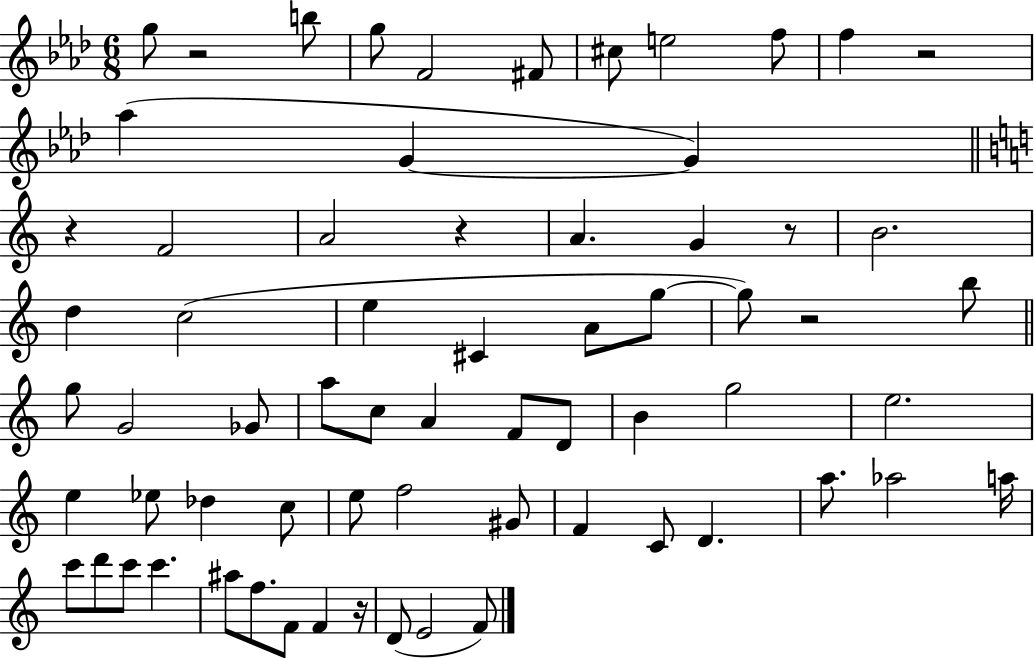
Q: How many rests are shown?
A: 7